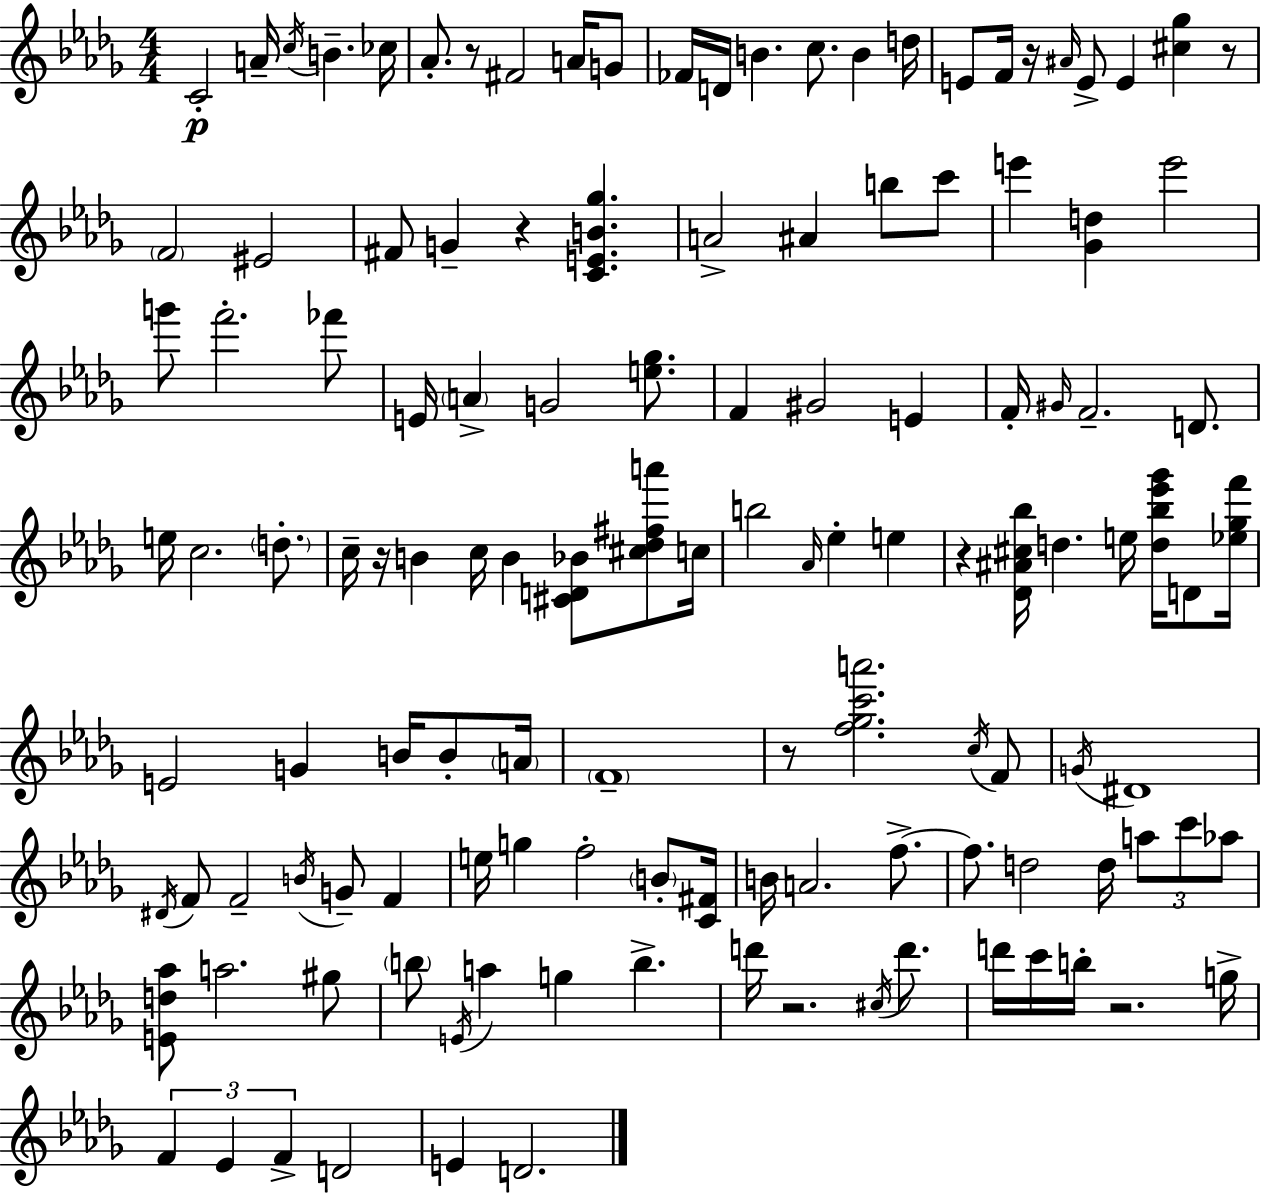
{
  \clef treble
  \numericTimeSignature
  \time 4/4
  \key bes \minor
  c'2-.\p a'16-- \acciaccatura { c''16 } b'4.-- ces''16 | aes'8.-. r8 fis'2 a'16 g'8 | fes'16 d'16 b'4. c''8. b'4 d''16 | e'8 f'16 r16 \grace { ais'16 } e'8-> e'4 <cis'' ges''>4 r8 | \break \parenthesize f'2 eis'2 | fis'8 g'4-- r4 <c' e' b' ges''>4. | a'2-> ais'4 b''8 c'''8 | e'''4 <ges' d''>4 e'''2 | \break g'''8 f'''2.-. fes'''8 | e'16 \parenthesize a'4-> g'2 <e'' ges''>8. | f'4 gis'2 e'4 | f'16-. \grace { gis'16 } f'2.-- d'8. | \break e''16 c''2. \parenthesize d''8.-. | c''16-- r16 b'4 c''16 b'4 <cis' d' bes'>8 <cis'' des'' fis'' a'''>8 c''16 | b''2 \grace { aes'16 } ees''4-. e''4 | r4 <des' ais' cis'' bes''>16 d''4. e''16 <d'' bes'' ees''' ges'''>16 d'8 <ees'' ges'' f'''>16 | \break e'2 g'4 b'16 b'8-. \parenthesize a'16 | \parenthesize f'1-- | r8 <f'' ges'' c''' a'''>2. \acciaccatura { c''16 } f'8 | \acciaccatura { g'16 } dis'1 | \break \acciaccatura { dis'16 } f'8 f'2-- \acciaccatura { b'16 } g'8-- f'4 | e''16 g''4 f''2-. \parenthesize b'8-. <c' fis'>16 | b'16 a'2. f''8.->~ | f''8. d''2 d''16 \tuplet 3/2 { a''8 c'''8 aes''8 } | \break <e' d'' aes''>8 a''2. gis''8 | \parenthesize b''8 \acciaccatura { e'16 } a''4 g''4 b''4.-> | d'''16 r2. \acciaccatura { cis''16 } d'''8. | d'''16 c'''16 b''16-. r2. g''16-> | \break \tuplet 3/2 { f'4 ees'4 f'4-> } d'2 | e'4 d'2. | \bar "|."
}